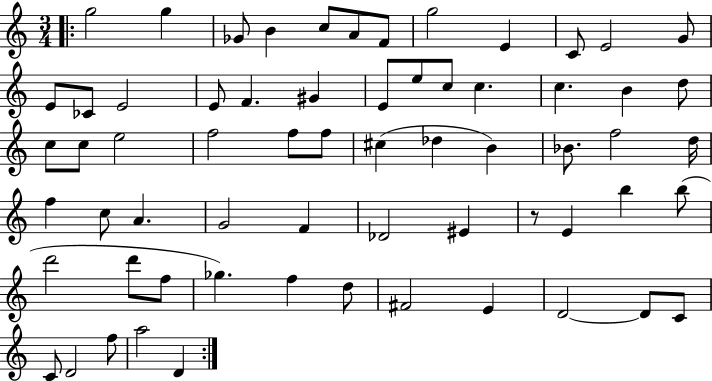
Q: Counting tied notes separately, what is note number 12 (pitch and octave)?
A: G4